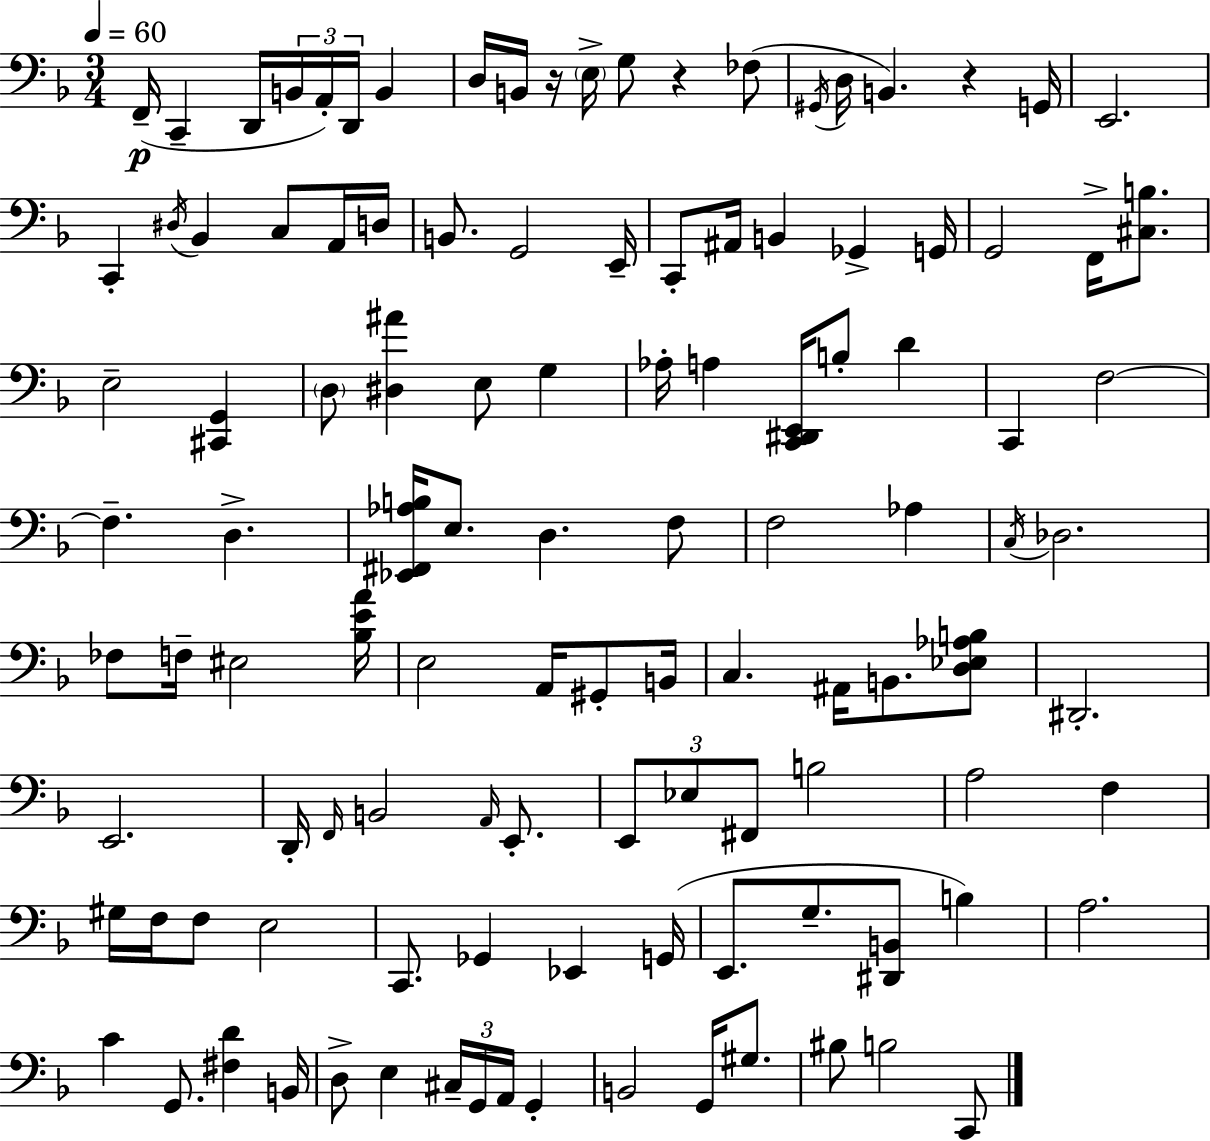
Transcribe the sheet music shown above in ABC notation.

X:1
T:
M:3/4
L:1/8
Q:1/4=60
K:Dm clef=bass
(!p!!tenuto!F,,/2 !tenuto!C,,2 D,,/2 (3=B,,/2 .A,,/2) D,,/2 =B,,2 | D,/2 =B,,/2 z/2 !accent!E,/2 G, z2 (_F, | {/^G,,/2} D,/2 =B,,3) z2 =G,,/2 | E,,6 |
.C,,2 {/^D,/2} B,,2 C, A,,/2 =D,/2 | =B,,3/2 G,,4 !tenuto!E,,/2 | .C,, ^A,,/2 =B,,2 !accent!_G,,2 =G,,/2 | G,,4 !accent!F,,/2 [^C,=B,]3/2 |
!tenuto!E,4 [^C,,G,,]2 | D, [^D,^A]2 E, G,2 | ._A,/2 =A,2 [C,,^D,,E,,]/2 .=B, =D2 | C,,2 F,4- |
!tenuto!F,3 !accent!D,3 | [_E,,^F,,_A,=B,]/2 =E,3/2 D,3 =F, | F,4 _A,2 | {/C,/2} _D,6 |
_F, !tenuto!=F,/2 ^E,4 [B,=EA]/2 | E,4 A,,/2 .^G,, =B,,/2 | C,3 ^A,,/2 =B,,3/2 [D,_E,_A,=B,] | .^D,,6 |
E,,6 | .D,,/2 {F,,/2} =B,,4 {A,,/2} .E,,3/2 | (3E,, _E, ^F,, =B,4 | A,4 F,2 |
^G,/2 F,/2 F, E,4 | C,,3/2 _G,,2 _E,,2 (=G,,/2 | E,,3/2 !tenuto!G,3/2 [^D,,=B,,] =B,2) | A,6 |
C2 G,,3/2 [^F,D]2 =B,,/2 | !accent!D, E,2 (3!tenuto!^C,/2 G,,/2 A,,/2 .G,,2 | =B,,4 G,,/2 ^G,3/2 | ^B, =B,4 C,, |]